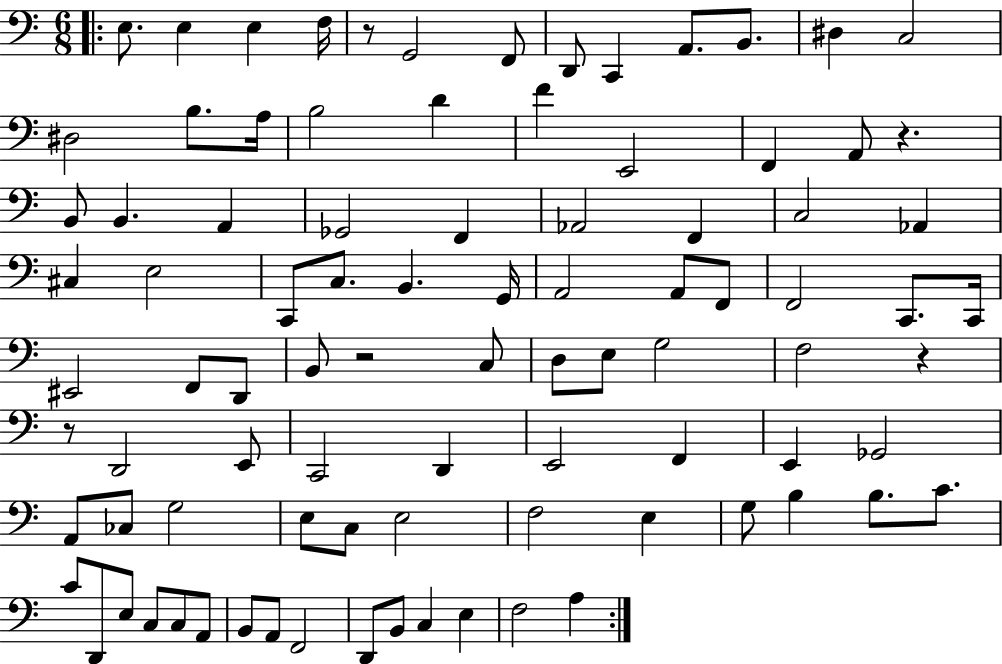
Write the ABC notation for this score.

X:1
T:
M:6/8
L:1/8
K:C clef=bass
|: E,3/2 E,2 E,2 F,/2 | z G,,4 F,, | D,, C,,2 A,,3/2 B,,3/2 | ^D,2 C,4 |
^D,4 B,3/2 A,/2 | B,4 D2 | F2 E,,4 | F,,2 A,, z3 |
B,, B,,3 A,,2 | _G,,4 F,,2 | _A,,4 F,,2 | C,4 _A,,2 |
^C,2 E,4 | C,, C,3/2 B,,3 G,,/2 | A,,4 A,, F,, | F,,4 C,,3/2 C,,/2 |
^E,,4 F,, D,, | B,, z4 C, | D, E, G,4 | F,4 z2 |
z D,,4 E,, | C,,4 D,,2 | E,,4 F,,2 | E,,2 _G,,4 |
A,, _C, G,4 | E, C, E,4 | F,4 E,2 | G, B,2 B,3/2 C3/2 |
C D,, E, C, C, A,, | B,, A,, F,,4 | D,, B,, C,2 E,2 | F,4 A,2 :|